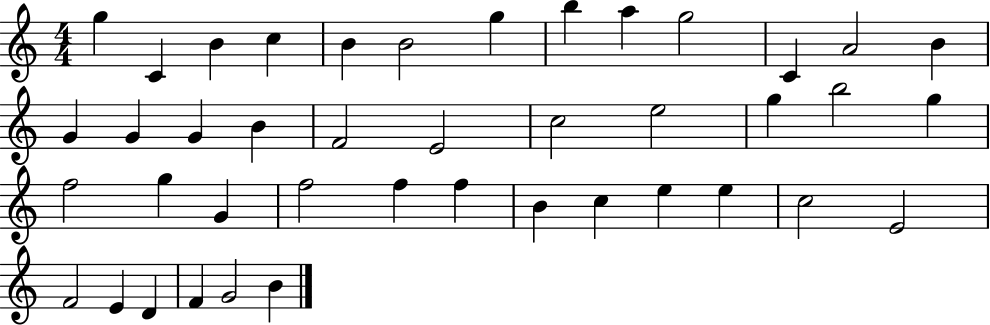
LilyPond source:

{
  \clef treble
  \numericTimeSignature
  \time 4/4
  \key c \major
  g''4 c'4 b'4 c''4 | b'4 b'2 g''4 | b''4 a''4 g''2 | c'4 a'2 b'4 | \break g'4 g'4 g'4 b'4 | f'2 e'2 | c''2 e''2 | g''4 b''2 g''4 | \break f''2 g''4 g'4 | f''2 f''4 f''4 | b'4 c''4 e''4 e''4 | c''2 e'2 | \break f'2 e'4 d'4 | f'4 g'2 b'4 | \bar "|."
}